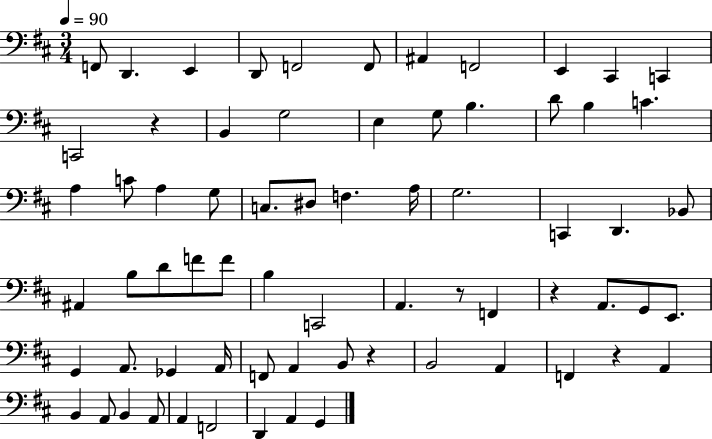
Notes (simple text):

F2/e D2/q. E2/q D2/e F2/h F2/e A#2/q F2/h E2/q C#2/q C2/q C2/h R/q B2/q G3/h E3/q G3/e B3/q. D4/e B3/q C4/q. A3/q C4/e A3/q G3/e C3/e. D#3/e F3/q. A3/s G3/h. C2/q D2/q. Bb2/e A#2/q B3/e D4/e F4/e F4/e B3/q C2/h A2/q. R/e F2/q R/q A2/e. G2/e E2/e. G2/q A2/e. Gb2/q A2/s F2/e A2/q B2/e R/q B2/h A2/q F2/q R/q A2/q B2/q A2/e B2/q A2/e A2/q F2/h D2/q A2/q G2/q